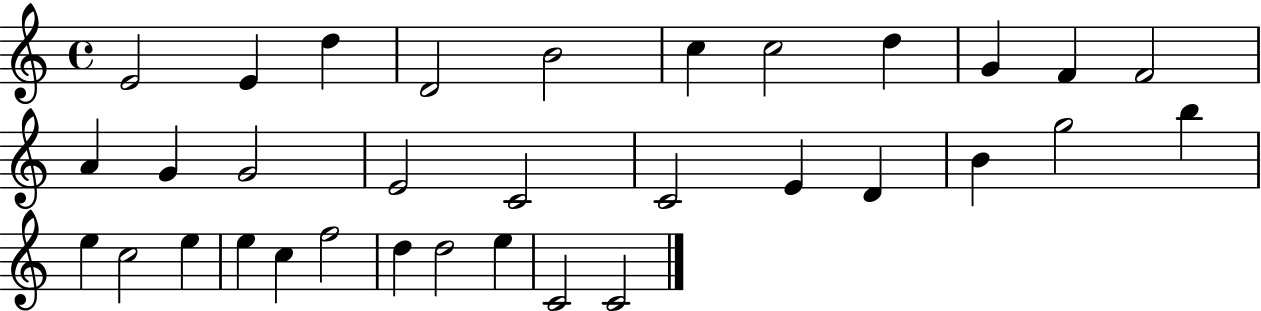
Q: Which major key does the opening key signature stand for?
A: C major